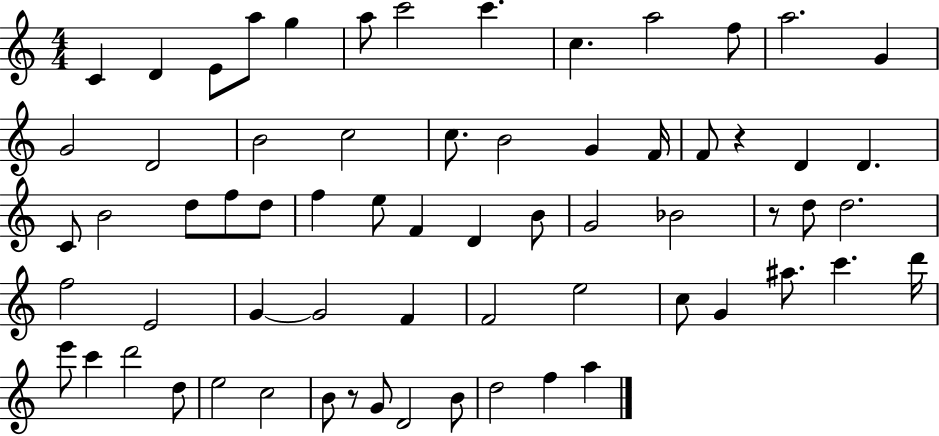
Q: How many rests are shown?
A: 3